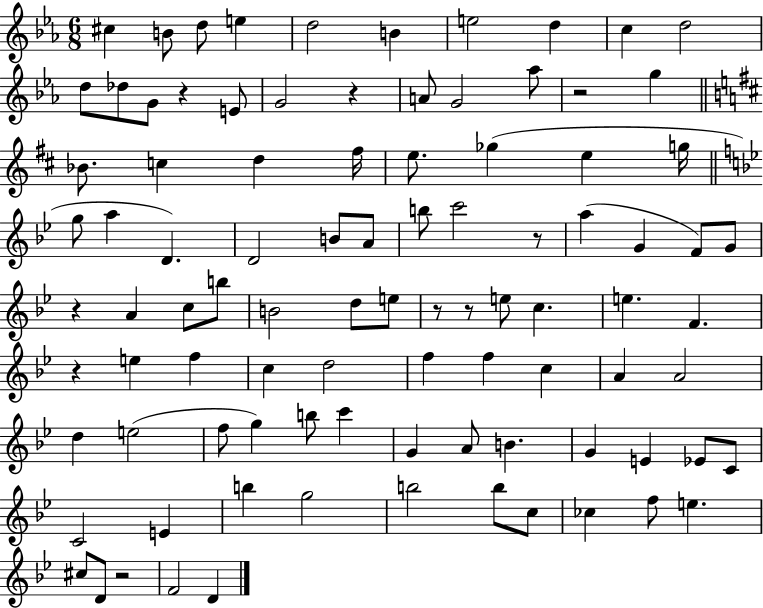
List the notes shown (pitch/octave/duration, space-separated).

C#5/q B4/e D5/e E5/q D5/h B4/q E5/h D5/q C5/q D5/h D5/e Db5/e G4/e R/q E4/e G4/h R/q A4/e G4/h Ab5/e R/h G5/q Bb4/e. C5/q D5/q F#5/s E5/e. Gb5/q E5/q G5/s G5/e A5/q D4/q. D4/h B4/e A4/e B5/e C6/h R/e A5/q G4/q F4/e G4/e R/q A4/q C5/e B5/e B4/h D5/e E5/e R/e R/e E5/e C5/q. E5/q. F4/q. R/q E5/q F5/q C5/q D5/h F5/q F5/q C5/q A4/q A4/h D5/q E5/h F5/e G5/q B5/e C6/q G4/q A4/e B4/q. G4/q E4/q Eb4/e C4/e C4/h E4/q B5/q G5/h B5/h B5/e C5/e Cb5/q F5/e E5/q. C#5/e D4/e R/h F4/h D4/q